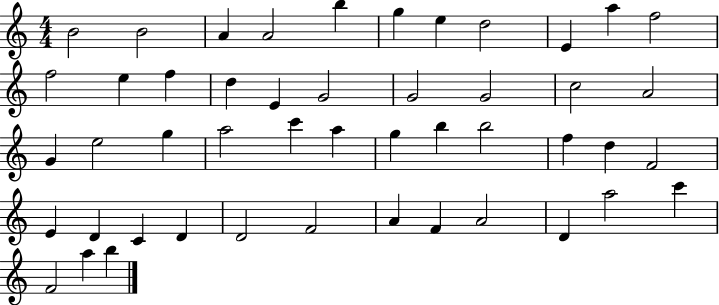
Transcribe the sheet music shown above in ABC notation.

X:1
T:
M:4/4
L:1/8
K:C
B4 B4 | A2 A4 b2 | g2 e2 d4 | E2 a2 f4 |
f4 e2 f2 | d2 E2 G4 | G4 G4 | c4 A4 |
G2 e4 g2 | a4 c'2 a2 | g2 b2 b4 | f2 d2 F4 |
E2 D2 C2 D2 | D4 F4 | A2 F2 A4 | D2 a4 c'2 |
F4 a2 b2 |]